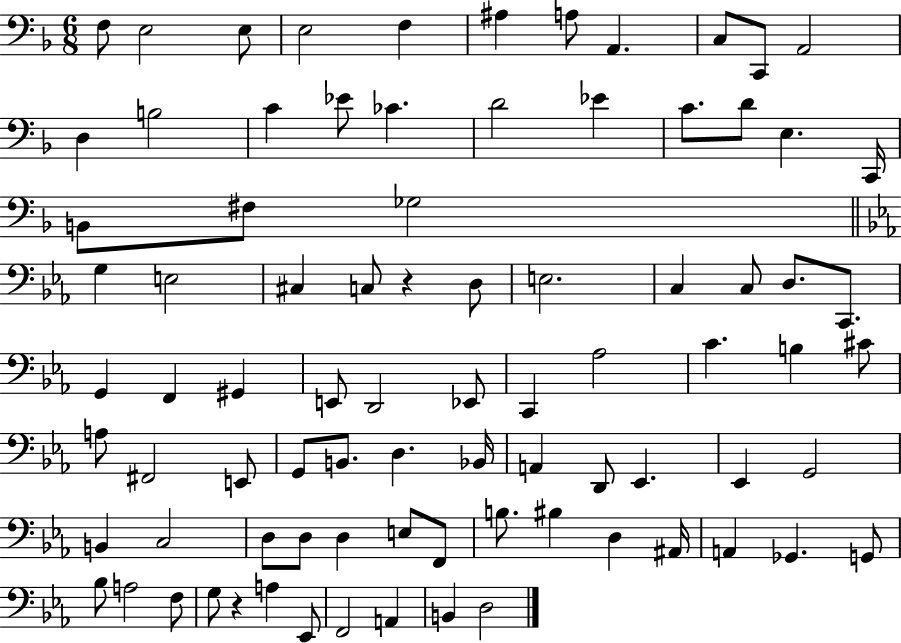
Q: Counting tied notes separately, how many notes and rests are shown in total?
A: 84